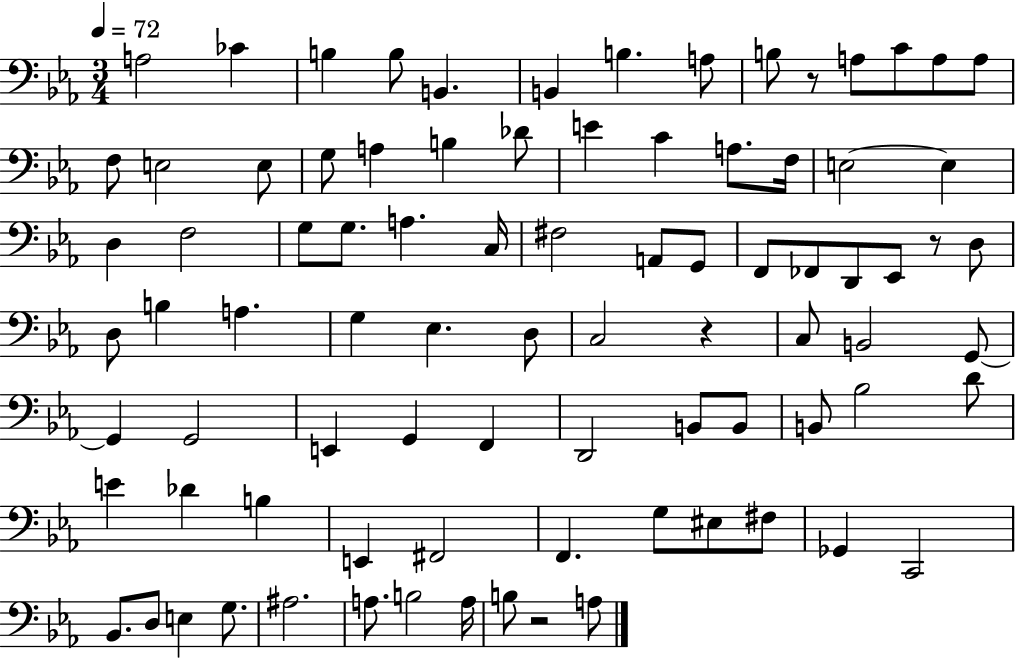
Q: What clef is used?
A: bass